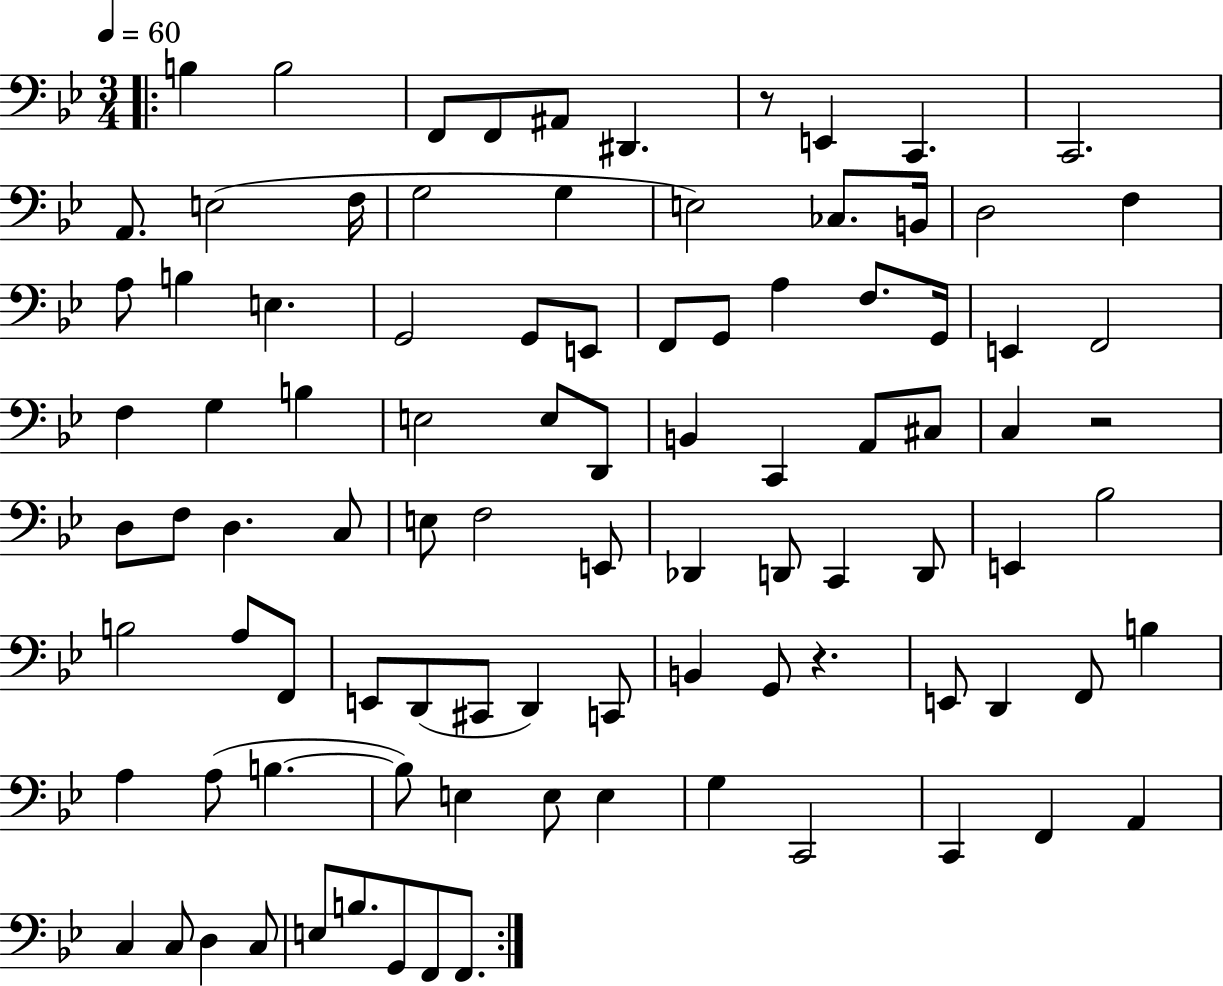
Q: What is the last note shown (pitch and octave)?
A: F2